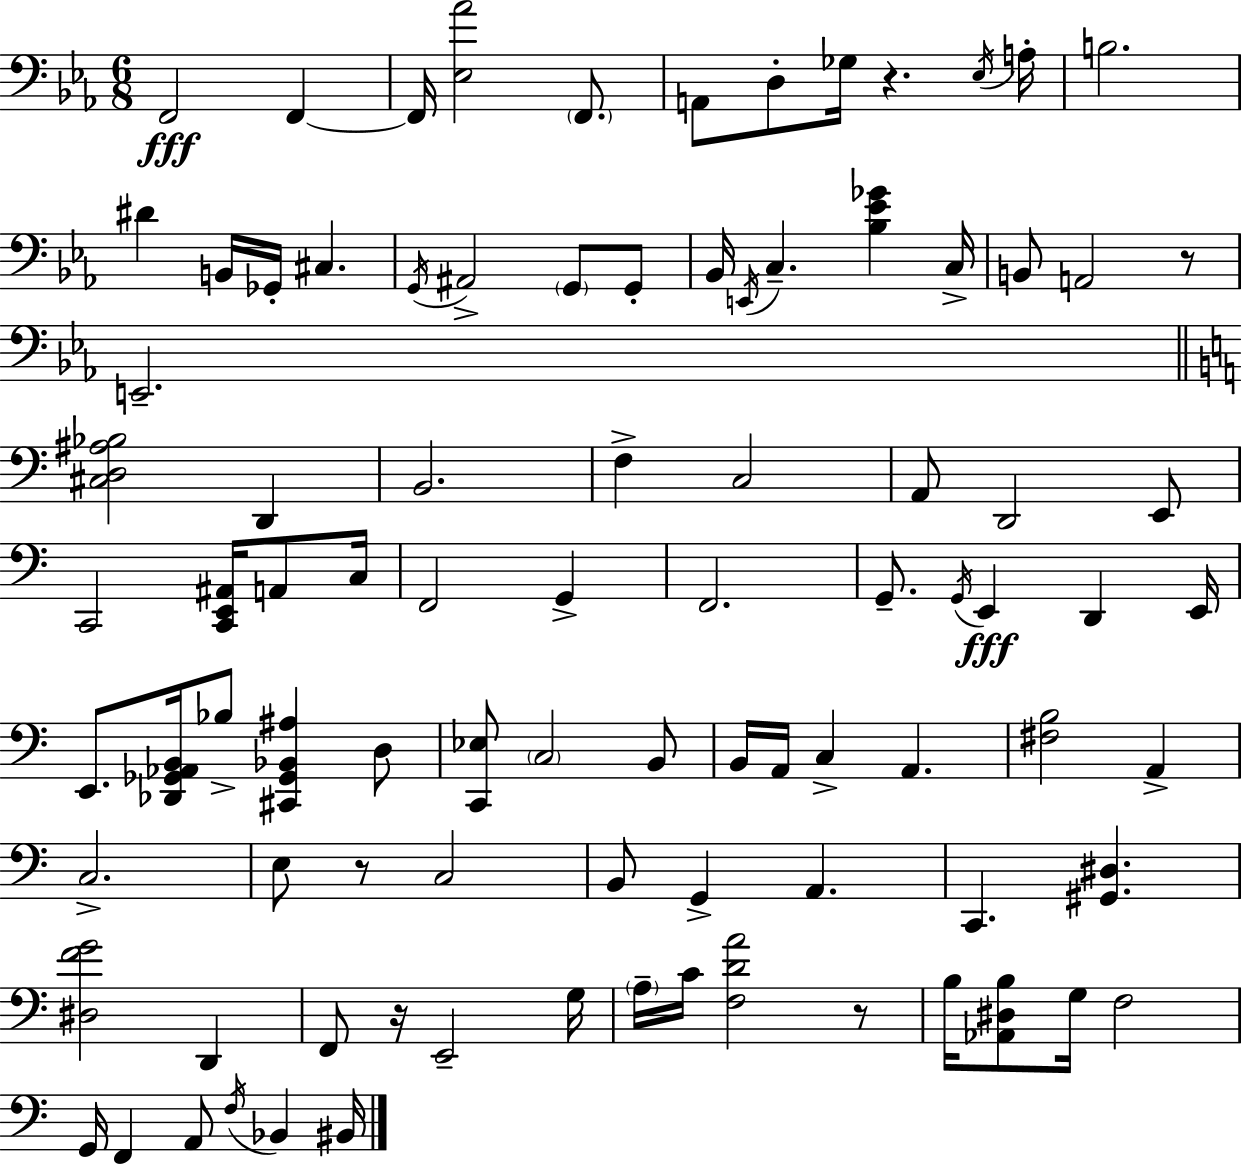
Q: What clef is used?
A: bass